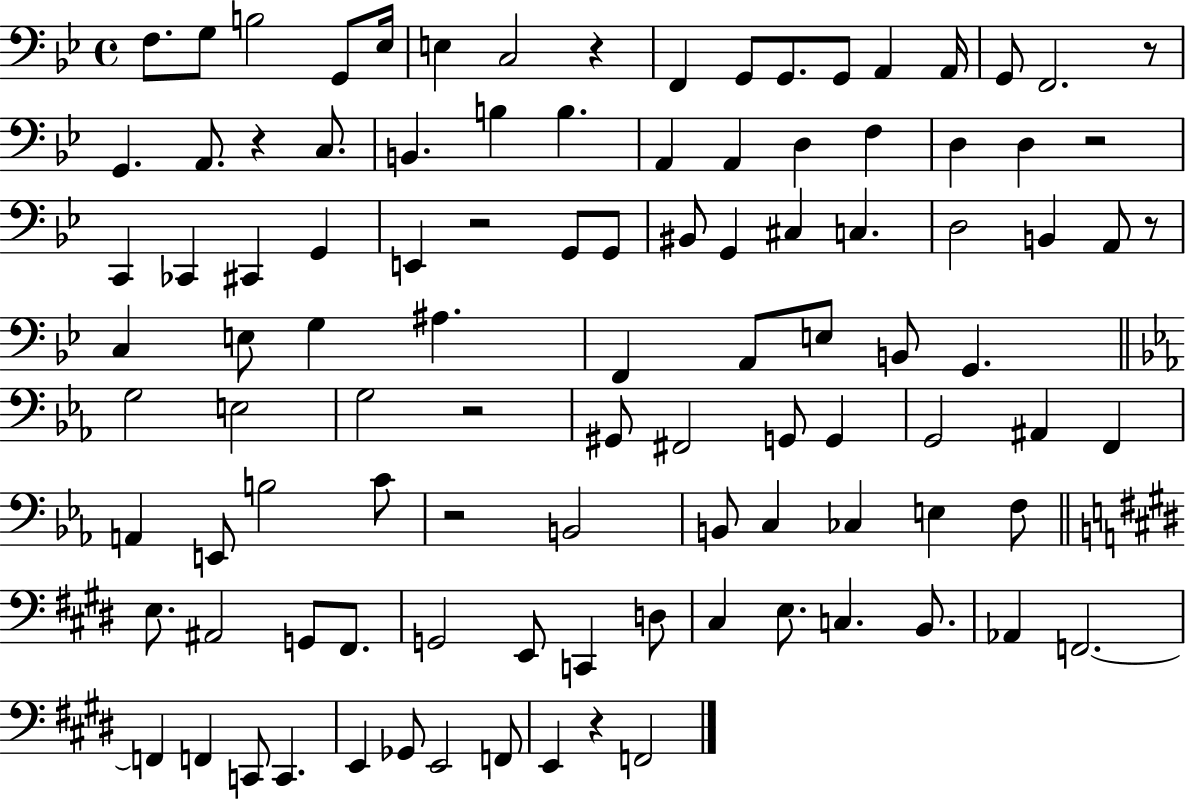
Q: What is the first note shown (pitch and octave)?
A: F3